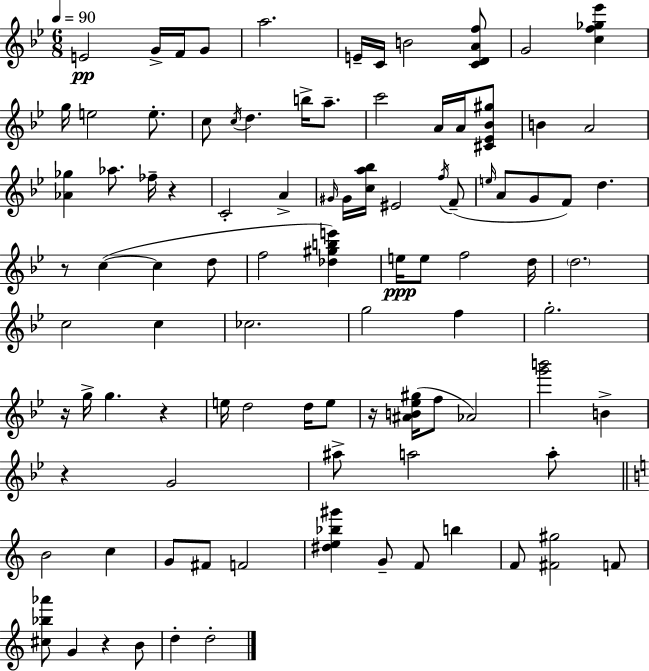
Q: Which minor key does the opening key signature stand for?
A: G minor